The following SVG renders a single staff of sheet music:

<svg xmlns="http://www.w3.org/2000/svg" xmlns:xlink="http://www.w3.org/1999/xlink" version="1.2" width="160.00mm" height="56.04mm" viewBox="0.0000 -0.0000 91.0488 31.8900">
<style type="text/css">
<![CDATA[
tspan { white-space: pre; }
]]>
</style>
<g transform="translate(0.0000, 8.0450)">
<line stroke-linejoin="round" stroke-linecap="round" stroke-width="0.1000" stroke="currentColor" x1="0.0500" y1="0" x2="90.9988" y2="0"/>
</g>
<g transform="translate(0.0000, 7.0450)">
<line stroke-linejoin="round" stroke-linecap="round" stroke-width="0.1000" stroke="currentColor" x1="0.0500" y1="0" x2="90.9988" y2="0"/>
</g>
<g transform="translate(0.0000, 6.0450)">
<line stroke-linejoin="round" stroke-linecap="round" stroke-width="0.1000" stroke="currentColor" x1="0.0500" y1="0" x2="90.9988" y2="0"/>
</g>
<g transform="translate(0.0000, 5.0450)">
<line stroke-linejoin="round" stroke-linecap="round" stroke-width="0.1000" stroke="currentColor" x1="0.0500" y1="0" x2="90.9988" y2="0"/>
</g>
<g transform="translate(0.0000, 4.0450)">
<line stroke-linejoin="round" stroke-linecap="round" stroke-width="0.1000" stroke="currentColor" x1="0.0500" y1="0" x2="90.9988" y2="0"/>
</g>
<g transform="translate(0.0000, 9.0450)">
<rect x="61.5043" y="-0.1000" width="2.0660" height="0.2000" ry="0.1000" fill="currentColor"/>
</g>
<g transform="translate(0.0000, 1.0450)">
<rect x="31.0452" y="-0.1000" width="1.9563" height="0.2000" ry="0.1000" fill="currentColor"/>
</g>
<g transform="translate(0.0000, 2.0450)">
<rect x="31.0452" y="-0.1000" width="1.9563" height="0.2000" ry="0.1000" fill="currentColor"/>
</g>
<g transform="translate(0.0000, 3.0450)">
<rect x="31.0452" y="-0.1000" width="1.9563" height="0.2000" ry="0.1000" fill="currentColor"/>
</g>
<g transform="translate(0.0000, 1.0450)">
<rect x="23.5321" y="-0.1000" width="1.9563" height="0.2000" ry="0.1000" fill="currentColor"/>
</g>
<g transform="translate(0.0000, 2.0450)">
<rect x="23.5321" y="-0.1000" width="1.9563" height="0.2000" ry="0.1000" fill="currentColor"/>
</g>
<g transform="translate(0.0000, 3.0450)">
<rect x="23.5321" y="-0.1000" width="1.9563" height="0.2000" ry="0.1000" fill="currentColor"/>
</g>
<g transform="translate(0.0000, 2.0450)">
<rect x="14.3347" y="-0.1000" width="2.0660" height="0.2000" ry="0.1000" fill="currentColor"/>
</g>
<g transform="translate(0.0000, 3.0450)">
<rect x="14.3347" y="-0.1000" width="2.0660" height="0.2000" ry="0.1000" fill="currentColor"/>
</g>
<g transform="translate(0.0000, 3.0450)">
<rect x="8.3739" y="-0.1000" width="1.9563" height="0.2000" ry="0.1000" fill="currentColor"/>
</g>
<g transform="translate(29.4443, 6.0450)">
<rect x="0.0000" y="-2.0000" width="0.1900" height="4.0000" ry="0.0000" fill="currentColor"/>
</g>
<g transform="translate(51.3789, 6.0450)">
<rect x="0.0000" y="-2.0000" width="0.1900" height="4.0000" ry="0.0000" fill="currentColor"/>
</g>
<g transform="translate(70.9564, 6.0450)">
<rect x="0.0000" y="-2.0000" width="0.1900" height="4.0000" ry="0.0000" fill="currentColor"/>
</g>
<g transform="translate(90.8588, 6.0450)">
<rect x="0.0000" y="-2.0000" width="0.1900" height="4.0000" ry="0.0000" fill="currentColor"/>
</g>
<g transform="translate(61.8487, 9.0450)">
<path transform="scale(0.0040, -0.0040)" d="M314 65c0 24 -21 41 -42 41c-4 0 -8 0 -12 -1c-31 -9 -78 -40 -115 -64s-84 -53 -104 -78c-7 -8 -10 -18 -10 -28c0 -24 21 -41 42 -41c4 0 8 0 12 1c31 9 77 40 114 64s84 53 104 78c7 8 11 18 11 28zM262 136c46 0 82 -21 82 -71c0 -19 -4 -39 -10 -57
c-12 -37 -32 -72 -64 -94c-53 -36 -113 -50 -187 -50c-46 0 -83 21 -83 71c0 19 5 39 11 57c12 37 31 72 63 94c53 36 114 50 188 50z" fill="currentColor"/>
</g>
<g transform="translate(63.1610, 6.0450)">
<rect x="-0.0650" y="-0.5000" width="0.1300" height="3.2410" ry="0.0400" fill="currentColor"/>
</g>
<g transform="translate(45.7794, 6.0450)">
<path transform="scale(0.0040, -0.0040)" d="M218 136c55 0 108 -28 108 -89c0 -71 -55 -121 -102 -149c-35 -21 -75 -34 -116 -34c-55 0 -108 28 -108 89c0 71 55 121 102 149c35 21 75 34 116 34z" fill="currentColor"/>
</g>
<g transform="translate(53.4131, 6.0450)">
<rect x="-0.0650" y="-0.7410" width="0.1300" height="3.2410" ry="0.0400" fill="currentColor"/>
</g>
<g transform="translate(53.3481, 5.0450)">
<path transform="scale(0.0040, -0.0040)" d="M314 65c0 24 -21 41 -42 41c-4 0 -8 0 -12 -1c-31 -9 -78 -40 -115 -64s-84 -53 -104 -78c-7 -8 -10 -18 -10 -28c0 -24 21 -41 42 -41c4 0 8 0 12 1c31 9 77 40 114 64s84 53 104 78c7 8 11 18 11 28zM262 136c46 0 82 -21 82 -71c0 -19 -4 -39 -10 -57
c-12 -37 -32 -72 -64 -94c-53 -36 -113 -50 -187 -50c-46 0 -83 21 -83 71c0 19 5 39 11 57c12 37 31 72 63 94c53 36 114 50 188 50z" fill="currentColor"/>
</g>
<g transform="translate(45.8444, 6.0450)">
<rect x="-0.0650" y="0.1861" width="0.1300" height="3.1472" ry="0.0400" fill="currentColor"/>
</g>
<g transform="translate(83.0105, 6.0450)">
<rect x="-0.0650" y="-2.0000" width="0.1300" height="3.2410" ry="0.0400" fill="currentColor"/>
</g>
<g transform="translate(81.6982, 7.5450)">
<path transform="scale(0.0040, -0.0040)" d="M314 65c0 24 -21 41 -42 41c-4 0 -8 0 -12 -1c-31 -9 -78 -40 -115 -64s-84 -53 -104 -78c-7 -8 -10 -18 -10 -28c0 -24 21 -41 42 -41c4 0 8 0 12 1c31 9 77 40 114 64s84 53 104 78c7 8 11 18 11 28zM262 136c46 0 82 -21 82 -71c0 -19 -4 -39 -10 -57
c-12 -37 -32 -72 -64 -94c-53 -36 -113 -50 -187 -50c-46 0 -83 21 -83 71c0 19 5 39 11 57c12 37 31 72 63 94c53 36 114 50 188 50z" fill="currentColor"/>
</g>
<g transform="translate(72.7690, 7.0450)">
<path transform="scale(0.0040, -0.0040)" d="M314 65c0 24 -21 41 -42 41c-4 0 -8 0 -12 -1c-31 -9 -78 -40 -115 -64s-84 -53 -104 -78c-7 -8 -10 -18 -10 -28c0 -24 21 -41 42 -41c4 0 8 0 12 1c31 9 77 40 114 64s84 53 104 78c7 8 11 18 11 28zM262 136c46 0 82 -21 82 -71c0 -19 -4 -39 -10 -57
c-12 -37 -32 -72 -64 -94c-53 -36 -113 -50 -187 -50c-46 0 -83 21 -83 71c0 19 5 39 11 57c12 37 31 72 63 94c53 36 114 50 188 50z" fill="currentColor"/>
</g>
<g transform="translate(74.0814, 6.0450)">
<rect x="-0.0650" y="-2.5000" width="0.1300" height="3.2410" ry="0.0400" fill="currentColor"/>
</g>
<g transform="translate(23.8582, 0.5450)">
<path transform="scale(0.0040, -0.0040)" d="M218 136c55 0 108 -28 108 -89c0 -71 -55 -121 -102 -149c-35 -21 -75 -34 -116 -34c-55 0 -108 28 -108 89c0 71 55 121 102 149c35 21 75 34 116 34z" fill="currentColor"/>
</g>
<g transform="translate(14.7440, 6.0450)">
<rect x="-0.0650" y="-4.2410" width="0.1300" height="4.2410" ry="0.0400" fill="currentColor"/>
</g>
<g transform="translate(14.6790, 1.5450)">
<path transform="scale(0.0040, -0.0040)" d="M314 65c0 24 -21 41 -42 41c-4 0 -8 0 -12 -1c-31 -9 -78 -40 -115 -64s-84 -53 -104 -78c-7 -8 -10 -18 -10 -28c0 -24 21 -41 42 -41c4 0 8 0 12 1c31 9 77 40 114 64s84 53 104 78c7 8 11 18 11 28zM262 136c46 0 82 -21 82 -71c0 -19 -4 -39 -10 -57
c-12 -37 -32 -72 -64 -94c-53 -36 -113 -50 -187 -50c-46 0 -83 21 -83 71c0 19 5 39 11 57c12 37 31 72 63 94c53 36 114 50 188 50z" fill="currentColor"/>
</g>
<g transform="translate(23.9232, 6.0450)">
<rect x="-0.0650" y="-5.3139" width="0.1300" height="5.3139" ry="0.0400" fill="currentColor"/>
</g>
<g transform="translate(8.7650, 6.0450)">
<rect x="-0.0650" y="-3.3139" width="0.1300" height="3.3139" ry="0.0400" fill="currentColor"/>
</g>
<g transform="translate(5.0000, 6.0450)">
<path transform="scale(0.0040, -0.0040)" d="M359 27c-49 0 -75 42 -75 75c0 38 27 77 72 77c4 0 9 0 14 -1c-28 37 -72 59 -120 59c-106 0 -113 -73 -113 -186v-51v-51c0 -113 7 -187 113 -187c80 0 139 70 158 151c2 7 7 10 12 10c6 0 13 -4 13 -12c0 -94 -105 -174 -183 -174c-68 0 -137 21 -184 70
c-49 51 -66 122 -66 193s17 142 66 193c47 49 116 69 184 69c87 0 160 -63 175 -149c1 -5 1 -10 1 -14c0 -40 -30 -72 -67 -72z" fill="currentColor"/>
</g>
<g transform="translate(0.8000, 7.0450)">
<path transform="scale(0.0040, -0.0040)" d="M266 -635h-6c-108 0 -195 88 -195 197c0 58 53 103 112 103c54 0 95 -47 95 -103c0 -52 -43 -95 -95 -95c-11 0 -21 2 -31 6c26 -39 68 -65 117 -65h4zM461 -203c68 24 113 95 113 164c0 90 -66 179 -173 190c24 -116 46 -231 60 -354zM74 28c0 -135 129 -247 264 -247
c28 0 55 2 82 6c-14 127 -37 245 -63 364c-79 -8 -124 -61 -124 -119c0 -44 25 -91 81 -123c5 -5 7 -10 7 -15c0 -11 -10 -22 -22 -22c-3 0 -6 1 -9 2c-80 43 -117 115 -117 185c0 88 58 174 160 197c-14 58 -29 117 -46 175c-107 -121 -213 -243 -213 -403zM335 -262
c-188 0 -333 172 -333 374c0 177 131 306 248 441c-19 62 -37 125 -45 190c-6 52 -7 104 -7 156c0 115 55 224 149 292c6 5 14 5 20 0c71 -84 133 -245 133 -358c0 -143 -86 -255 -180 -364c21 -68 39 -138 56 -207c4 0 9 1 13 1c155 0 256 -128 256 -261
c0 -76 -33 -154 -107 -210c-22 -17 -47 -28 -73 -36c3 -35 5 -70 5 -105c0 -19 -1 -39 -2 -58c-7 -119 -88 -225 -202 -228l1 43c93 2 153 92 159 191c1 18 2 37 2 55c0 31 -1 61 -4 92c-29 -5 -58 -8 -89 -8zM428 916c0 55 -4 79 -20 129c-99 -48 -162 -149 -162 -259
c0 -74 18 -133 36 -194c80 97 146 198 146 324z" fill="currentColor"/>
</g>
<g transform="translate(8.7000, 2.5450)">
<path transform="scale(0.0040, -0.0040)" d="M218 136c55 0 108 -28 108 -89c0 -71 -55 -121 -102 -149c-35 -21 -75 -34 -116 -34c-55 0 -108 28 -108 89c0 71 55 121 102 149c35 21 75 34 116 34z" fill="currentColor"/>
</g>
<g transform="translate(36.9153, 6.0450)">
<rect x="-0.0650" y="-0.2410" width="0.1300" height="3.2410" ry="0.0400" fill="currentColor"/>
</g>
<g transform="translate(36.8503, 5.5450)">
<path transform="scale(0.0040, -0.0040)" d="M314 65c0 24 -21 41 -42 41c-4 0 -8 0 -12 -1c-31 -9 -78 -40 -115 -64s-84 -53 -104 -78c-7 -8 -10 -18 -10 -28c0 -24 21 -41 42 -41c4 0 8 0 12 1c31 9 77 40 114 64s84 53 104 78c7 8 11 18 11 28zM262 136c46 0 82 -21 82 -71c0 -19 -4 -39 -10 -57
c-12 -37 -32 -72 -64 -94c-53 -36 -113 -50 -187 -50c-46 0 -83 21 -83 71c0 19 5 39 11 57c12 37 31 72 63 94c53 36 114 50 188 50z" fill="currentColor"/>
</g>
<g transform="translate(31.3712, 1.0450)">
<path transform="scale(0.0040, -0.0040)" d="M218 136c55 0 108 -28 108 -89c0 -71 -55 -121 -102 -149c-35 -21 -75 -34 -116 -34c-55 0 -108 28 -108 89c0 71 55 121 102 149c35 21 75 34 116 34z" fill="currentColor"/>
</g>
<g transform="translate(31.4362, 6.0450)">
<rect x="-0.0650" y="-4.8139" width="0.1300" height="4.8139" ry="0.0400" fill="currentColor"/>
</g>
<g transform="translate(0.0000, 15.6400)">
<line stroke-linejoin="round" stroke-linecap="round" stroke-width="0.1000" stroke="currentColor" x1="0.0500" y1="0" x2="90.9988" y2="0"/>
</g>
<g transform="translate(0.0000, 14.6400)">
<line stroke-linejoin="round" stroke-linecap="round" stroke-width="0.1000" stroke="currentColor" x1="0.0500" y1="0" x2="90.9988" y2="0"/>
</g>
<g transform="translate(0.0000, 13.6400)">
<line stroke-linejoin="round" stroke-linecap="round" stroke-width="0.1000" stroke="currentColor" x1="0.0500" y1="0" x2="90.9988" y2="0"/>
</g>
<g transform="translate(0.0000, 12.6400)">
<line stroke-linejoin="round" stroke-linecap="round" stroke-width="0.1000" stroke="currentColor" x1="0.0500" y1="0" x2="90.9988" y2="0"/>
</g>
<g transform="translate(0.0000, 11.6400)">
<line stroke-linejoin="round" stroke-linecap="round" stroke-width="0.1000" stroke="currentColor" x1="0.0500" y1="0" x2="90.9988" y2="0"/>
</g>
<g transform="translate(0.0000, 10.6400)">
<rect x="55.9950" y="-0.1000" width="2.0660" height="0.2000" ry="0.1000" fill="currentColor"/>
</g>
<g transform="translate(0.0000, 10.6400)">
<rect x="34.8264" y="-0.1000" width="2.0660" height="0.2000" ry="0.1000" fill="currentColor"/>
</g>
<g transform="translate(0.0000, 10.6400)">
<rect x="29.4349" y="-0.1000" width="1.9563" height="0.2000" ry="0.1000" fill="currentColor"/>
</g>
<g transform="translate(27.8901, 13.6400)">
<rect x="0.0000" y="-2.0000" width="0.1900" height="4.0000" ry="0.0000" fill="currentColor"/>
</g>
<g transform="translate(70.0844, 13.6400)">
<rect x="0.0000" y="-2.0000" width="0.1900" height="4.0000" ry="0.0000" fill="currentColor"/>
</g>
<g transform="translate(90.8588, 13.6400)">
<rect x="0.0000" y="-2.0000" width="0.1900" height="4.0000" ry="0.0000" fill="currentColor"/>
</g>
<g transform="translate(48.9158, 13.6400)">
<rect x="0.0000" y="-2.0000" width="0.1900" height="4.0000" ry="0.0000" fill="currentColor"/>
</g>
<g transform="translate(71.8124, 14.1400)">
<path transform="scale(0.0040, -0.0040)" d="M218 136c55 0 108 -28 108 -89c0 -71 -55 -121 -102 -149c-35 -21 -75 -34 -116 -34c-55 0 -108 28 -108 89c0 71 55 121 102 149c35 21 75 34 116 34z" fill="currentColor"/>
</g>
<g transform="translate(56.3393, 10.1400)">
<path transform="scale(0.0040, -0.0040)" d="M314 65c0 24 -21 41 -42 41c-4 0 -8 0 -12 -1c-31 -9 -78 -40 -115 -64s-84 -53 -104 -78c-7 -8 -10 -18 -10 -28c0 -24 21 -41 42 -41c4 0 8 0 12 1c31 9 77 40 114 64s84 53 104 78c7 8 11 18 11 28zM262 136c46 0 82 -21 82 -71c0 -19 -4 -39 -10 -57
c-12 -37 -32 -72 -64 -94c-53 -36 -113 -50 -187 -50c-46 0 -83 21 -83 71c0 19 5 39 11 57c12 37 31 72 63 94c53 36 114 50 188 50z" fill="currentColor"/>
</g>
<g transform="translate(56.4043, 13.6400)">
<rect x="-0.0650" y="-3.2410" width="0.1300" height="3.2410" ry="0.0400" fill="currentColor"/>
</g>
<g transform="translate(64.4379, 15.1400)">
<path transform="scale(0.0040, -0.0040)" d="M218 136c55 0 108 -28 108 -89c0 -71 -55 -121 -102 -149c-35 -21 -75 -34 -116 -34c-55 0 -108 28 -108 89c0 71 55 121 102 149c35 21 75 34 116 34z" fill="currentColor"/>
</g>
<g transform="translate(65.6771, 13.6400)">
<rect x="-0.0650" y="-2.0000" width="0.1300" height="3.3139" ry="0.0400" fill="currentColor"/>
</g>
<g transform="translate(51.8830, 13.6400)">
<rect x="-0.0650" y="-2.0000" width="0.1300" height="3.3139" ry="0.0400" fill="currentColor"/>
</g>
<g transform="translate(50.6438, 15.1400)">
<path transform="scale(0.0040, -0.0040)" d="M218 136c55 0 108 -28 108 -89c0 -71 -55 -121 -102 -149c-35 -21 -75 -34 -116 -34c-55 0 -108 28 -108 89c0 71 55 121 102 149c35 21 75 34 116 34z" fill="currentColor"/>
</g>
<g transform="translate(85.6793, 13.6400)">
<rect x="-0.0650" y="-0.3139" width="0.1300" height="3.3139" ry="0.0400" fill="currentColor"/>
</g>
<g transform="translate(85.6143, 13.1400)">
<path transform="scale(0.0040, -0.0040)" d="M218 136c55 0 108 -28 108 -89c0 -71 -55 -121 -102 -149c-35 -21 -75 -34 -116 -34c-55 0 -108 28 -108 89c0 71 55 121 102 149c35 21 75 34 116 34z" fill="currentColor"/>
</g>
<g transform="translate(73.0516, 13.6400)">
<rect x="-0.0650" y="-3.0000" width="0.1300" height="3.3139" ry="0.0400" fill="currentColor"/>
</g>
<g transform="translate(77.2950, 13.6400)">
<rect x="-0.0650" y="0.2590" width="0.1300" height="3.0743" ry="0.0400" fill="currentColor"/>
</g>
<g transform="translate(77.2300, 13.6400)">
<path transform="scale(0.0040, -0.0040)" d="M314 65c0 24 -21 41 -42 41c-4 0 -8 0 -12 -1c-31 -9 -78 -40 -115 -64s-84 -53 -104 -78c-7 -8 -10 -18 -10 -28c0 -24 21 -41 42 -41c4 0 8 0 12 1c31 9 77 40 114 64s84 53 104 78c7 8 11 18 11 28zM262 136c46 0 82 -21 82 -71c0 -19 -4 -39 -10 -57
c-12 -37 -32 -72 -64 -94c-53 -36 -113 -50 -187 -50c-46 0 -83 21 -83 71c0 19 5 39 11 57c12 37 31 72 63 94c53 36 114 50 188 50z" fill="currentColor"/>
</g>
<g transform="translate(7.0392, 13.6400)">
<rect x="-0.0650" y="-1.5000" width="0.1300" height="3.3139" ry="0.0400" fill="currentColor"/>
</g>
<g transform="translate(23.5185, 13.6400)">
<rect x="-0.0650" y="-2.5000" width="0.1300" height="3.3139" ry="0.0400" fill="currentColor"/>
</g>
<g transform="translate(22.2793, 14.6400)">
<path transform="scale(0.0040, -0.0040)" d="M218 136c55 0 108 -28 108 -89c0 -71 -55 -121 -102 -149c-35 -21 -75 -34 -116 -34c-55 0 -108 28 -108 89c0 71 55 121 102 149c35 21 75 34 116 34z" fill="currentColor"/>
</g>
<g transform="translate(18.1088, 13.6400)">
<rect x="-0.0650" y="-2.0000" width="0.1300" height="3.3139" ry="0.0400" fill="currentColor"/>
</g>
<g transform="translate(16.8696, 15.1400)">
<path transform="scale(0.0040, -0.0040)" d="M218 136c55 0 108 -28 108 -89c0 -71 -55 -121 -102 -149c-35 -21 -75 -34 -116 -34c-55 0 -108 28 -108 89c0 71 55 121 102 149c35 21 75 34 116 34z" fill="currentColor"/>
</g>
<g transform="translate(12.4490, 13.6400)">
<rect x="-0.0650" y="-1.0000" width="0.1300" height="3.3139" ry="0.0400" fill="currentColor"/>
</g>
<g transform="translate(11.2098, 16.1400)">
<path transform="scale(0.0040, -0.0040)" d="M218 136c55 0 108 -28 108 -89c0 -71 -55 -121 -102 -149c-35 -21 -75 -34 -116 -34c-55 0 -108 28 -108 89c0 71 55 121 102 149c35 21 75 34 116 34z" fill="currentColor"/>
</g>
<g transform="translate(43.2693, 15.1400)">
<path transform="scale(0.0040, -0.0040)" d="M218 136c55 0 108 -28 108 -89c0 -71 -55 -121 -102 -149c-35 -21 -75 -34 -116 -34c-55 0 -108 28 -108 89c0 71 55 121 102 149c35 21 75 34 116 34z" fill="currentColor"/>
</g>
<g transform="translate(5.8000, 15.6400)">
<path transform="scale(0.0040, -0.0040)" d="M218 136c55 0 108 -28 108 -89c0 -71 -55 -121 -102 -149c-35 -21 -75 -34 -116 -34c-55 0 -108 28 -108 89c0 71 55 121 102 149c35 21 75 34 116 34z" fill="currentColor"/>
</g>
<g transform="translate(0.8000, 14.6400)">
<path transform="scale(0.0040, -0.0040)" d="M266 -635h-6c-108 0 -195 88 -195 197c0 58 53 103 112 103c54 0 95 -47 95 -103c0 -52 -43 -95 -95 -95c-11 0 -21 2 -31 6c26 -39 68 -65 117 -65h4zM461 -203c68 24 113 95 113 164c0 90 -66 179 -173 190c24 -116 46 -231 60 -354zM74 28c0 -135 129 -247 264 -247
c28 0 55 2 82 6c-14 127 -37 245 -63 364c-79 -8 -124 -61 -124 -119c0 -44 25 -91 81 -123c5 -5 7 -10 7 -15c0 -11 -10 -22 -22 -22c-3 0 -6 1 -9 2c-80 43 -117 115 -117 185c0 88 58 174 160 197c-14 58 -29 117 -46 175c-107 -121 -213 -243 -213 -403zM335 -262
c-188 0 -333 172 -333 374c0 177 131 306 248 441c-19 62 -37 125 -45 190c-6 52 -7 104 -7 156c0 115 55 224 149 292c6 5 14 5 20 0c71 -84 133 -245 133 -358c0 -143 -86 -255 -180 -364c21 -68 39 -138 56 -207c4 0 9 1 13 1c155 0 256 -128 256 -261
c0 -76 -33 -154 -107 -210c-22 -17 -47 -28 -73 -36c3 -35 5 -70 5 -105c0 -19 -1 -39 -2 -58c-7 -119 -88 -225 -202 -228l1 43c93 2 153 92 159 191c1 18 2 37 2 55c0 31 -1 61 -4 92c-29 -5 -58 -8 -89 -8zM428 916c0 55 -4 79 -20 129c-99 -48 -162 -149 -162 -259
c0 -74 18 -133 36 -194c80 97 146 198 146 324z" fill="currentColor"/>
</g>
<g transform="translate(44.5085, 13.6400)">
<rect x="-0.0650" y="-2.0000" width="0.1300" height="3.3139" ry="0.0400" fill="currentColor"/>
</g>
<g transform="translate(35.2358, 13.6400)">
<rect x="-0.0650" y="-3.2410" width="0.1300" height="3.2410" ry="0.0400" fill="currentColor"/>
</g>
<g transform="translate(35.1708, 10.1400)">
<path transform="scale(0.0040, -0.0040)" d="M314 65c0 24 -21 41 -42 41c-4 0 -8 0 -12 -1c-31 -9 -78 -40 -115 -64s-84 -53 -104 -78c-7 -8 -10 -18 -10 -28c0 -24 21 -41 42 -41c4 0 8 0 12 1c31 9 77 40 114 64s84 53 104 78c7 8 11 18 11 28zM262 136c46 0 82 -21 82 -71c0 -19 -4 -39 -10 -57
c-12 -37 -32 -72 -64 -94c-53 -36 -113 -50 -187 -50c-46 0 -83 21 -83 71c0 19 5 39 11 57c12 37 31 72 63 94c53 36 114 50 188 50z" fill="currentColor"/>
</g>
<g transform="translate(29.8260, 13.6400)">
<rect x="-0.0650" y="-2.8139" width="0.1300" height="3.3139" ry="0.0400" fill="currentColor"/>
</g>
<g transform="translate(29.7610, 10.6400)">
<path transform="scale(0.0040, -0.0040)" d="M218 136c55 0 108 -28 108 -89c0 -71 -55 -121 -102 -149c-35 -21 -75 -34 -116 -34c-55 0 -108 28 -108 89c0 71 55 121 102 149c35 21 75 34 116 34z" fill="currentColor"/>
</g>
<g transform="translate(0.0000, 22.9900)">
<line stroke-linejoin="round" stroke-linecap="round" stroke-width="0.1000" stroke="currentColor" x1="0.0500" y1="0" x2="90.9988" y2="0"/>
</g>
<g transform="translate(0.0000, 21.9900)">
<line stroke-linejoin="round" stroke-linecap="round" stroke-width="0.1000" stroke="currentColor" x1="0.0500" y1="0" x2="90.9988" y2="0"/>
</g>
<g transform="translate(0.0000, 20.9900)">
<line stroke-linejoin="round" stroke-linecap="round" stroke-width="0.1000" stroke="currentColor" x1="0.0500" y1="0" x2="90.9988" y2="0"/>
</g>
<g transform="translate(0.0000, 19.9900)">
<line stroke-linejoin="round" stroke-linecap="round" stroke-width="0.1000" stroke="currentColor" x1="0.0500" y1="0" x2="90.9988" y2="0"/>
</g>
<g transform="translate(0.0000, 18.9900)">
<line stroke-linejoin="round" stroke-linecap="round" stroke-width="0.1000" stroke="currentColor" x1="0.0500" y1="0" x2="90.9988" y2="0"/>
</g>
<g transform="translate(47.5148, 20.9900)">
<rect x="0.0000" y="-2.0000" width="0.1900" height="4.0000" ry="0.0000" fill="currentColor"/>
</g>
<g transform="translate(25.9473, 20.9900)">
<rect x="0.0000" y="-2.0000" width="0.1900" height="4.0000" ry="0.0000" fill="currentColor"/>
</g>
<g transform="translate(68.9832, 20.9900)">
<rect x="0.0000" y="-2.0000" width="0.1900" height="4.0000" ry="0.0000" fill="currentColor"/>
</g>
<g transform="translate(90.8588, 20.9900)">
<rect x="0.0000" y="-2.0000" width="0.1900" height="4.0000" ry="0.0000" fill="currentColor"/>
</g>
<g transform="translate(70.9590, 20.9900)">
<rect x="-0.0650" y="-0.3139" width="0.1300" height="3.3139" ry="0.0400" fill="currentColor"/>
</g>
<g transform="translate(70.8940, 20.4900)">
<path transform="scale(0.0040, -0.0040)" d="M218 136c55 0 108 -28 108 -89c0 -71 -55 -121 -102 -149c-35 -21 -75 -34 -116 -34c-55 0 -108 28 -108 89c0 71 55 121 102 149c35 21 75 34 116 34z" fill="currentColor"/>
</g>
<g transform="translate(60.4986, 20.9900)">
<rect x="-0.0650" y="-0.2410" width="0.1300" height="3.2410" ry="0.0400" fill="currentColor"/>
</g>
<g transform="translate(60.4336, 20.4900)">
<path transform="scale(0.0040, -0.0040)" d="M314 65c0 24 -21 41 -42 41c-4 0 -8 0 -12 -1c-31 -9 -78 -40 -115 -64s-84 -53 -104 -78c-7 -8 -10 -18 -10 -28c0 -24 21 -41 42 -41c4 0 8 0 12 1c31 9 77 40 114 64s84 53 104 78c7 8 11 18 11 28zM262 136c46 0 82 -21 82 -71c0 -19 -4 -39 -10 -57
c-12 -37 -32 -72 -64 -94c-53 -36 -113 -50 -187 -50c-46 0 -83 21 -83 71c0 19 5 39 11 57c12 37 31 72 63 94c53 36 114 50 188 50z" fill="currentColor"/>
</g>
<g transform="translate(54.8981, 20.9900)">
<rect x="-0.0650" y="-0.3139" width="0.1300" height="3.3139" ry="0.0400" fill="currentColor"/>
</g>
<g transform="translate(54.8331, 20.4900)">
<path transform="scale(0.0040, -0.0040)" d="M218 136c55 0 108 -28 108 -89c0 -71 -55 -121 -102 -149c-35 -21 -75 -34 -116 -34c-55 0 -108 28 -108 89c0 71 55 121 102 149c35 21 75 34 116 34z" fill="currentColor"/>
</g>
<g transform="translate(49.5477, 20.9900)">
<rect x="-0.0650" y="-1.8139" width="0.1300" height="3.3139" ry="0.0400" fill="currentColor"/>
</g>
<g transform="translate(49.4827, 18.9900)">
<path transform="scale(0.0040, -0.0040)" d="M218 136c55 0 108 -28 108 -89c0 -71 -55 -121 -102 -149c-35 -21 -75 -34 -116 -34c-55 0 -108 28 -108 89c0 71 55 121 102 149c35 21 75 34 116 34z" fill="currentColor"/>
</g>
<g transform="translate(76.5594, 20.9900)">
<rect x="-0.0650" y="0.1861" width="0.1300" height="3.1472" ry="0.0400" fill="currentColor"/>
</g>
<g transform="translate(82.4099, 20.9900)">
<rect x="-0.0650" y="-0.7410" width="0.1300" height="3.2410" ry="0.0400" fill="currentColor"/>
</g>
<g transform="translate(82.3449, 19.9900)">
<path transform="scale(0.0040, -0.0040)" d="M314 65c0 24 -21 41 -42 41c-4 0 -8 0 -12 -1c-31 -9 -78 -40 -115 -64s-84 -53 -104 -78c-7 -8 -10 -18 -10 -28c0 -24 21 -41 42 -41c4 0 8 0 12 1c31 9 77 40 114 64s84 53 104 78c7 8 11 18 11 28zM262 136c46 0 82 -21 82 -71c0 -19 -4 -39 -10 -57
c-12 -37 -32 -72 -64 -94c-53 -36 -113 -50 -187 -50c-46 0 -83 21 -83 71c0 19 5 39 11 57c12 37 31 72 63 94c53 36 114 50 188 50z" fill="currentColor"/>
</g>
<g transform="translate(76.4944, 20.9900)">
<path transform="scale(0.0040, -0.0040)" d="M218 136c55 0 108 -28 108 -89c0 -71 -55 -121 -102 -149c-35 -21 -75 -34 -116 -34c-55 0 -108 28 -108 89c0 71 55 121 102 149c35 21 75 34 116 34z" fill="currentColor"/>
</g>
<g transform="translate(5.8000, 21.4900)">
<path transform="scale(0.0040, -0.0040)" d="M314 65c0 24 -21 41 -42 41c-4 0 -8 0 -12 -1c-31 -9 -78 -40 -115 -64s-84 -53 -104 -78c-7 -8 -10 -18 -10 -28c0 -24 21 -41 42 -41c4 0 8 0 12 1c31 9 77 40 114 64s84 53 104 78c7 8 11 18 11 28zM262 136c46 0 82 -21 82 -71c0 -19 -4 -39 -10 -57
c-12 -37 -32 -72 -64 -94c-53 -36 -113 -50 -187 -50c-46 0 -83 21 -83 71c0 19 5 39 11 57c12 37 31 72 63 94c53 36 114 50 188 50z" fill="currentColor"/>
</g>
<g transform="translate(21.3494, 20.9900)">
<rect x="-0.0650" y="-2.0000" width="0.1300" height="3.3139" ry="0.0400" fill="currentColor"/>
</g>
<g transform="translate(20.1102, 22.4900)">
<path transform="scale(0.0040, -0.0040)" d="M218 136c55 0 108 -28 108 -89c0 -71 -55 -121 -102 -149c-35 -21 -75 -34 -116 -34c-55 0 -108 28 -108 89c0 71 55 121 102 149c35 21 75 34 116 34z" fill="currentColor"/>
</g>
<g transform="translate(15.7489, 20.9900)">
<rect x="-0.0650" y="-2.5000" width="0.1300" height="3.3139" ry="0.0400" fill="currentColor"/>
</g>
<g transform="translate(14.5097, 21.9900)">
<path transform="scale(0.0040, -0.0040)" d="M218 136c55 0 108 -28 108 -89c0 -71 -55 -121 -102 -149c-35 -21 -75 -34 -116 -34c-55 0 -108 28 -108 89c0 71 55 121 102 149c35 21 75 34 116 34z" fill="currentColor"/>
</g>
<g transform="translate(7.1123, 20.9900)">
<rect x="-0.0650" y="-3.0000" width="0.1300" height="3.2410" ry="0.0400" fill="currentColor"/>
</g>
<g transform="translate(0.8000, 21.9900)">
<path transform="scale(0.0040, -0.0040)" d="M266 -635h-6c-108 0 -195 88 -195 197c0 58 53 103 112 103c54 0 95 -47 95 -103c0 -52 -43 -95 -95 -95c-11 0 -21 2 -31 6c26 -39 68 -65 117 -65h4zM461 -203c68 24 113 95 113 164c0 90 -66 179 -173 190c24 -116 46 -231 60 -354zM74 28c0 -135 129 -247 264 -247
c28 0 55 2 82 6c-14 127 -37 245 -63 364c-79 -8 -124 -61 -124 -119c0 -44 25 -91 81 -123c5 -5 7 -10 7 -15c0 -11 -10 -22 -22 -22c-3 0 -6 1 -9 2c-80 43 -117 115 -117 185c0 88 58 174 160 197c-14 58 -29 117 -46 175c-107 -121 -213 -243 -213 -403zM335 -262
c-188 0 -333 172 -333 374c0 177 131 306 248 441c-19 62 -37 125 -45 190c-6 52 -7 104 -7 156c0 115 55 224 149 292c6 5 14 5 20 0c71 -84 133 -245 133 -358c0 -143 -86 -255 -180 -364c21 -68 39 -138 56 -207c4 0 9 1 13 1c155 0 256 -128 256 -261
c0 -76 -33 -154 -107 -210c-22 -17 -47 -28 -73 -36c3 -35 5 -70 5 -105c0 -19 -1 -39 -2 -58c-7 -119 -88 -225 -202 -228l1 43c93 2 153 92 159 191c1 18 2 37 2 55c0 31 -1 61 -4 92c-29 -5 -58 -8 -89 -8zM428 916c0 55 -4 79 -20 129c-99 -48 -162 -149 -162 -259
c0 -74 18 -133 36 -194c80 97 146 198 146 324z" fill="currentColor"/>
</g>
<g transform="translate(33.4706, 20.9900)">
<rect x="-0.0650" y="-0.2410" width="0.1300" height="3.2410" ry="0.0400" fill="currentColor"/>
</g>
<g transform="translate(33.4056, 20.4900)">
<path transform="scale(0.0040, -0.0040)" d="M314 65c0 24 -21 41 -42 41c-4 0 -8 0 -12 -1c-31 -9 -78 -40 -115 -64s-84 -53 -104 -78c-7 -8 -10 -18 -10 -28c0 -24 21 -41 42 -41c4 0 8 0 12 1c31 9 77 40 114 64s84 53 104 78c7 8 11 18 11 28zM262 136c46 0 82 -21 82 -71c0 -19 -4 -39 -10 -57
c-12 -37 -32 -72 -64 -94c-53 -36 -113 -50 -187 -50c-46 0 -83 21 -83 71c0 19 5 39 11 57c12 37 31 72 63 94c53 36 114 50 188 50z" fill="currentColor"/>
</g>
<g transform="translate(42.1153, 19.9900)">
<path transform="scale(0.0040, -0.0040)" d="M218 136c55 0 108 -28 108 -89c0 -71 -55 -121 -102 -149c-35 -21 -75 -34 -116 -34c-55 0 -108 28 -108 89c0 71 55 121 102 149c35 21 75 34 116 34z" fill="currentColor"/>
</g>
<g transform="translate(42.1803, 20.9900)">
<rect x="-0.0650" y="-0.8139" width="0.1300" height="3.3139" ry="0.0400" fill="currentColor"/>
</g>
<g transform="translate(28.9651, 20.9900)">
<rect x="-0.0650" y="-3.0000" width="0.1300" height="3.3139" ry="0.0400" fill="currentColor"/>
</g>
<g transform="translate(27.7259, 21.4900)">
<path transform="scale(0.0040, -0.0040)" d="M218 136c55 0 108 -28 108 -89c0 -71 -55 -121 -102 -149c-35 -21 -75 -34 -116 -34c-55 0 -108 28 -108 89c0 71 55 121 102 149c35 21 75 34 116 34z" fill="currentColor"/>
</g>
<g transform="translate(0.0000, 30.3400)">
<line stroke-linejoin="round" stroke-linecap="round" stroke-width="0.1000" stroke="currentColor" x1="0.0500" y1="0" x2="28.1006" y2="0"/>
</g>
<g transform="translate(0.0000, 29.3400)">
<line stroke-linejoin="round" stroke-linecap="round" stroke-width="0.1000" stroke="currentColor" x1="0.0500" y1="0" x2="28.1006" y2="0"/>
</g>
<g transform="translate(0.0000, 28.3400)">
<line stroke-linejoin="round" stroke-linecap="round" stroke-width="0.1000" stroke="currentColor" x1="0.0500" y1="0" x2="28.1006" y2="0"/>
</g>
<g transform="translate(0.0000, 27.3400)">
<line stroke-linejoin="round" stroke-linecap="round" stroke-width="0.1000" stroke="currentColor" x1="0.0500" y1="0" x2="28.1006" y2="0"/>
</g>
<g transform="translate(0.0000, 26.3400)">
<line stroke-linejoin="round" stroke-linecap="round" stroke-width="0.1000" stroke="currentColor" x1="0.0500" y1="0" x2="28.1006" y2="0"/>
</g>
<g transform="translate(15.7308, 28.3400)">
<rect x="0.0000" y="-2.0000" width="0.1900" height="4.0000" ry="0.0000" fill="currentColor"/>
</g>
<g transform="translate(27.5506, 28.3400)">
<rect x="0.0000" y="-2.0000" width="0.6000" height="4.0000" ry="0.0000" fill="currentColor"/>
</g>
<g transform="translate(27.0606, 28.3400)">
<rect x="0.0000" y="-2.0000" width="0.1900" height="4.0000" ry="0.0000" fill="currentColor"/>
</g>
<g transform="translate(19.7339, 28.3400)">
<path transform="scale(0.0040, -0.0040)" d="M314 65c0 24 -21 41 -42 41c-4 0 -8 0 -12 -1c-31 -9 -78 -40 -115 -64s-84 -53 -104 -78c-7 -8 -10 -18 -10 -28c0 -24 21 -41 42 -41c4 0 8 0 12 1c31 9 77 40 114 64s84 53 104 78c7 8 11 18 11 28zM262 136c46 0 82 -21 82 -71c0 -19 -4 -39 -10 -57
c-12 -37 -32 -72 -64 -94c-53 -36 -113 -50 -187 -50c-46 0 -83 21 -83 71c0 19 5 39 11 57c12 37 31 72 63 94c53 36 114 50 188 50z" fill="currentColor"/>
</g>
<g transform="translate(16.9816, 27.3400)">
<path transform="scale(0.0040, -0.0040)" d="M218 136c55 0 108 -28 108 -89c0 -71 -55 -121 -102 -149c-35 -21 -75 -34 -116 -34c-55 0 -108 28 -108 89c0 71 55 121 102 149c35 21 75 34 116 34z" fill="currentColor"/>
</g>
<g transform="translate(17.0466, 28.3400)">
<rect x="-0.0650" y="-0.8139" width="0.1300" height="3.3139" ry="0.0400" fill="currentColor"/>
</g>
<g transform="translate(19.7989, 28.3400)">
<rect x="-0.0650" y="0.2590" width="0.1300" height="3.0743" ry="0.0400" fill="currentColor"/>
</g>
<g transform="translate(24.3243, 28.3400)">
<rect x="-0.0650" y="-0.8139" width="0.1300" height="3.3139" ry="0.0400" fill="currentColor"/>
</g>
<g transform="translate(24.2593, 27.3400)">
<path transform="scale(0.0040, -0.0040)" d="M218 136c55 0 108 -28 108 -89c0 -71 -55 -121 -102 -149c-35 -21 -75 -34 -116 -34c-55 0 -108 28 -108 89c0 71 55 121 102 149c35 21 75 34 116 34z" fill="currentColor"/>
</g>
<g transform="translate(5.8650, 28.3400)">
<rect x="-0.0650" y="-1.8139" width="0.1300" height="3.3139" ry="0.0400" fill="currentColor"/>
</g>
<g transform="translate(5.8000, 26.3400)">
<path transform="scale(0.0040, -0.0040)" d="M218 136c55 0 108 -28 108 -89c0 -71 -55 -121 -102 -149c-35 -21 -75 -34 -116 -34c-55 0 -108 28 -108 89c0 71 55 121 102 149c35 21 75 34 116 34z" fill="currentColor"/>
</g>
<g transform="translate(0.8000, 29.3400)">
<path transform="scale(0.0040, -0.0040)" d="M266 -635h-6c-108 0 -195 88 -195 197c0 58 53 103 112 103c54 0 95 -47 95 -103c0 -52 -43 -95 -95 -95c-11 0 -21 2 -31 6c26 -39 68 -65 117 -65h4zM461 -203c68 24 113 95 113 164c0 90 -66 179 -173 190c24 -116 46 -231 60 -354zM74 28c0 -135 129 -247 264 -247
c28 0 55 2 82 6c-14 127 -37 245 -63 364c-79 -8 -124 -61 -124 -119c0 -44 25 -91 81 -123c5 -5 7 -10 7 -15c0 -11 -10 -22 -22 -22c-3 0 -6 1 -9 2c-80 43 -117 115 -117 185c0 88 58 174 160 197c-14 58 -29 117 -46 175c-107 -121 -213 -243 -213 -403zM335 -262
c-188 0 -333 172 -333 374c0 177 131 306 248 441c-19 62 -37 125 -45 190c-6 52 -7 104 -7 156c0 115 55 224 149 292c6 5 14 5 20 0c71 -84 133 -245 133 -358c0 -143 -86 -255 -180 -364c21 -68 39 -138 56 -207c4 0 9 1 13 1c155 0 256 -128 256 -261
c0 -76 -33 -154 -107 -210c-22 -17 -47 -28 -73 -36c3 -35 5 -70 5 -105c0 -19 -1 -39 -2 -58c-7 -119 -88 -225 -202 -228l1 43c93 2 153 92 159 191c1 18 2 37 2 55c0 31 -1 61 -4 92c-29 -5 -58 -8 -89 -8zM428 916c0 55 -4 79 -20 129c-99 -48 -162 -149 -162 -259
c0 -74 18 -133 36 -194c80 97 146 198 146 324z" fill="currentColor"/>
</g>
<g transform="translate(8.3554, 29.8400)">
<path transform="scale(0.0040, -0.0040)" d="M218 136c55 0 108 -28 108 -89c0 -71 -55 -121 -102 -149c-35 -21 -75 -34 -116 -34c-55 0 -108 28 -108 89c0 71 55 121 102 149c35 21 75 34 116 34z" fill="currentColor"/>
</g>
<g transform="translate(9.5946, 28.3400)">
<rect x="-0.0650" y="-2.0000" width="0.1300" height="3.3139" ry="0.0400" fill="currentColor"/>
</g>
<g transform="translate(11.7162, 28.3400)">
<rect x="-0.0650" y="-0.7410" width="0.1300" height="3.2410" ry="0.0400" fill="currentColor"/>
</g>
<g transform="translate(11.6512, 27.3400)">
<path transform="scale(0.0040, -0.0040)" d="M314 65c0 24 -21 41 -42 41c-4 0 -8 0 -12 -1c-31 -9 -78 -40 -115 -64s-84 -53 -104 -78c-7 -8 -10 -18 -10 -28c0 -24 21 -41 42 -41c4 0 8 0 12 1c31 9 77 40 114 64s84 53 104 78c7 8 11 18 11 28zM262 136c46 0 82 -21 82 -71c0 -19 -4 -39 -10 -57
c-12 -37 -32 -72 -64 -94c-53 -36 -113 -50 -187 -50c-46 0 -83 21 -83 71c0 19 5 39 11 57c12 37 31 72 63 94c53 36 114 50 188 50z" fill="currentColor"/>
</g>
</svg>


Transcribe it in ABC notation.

X:1
T:
M:C
L:1/8
K:C
b2 d'4 f'2 | e'2 c4 B2 | d4 C4 | G4 F4 |
E2 D2 F2 G2 | a2 b4 F2 | F2 b4 F2 | A2 B4 c2 |
A4 G2 F2 | A2 c4 d2 | f2 c2 c4 | c2 B2 d4 |
f2 F2 d4 | d2 B4 d2 |]